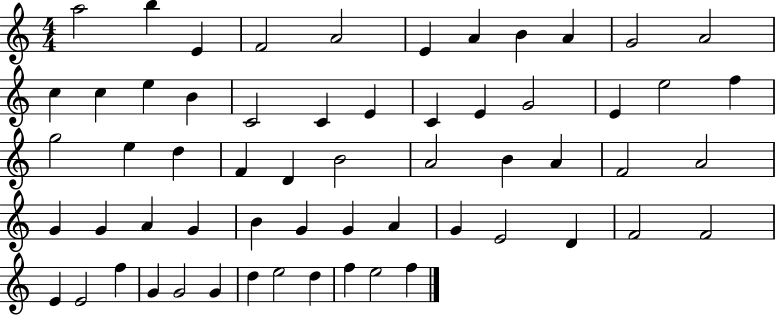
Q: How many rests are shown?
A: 0